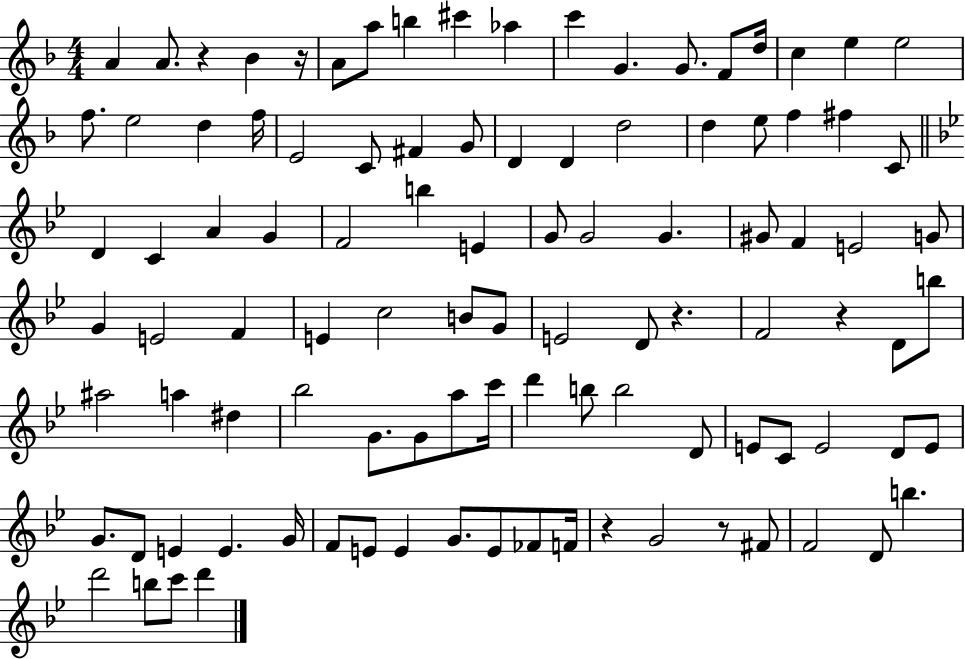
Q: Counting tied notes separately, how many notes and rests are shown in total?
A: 102